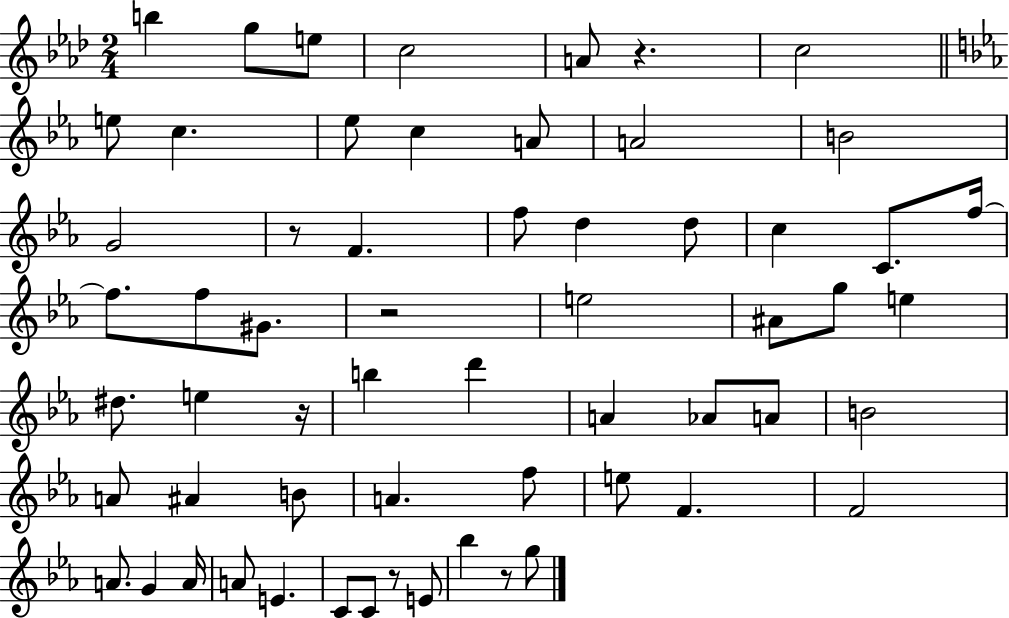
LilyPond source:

{
  \clef treble
  \numericTimeSignature
  \time 2/4
  \key aes \major
  b''4 g''8 e''8 | c''2 | a'8 r4. | c''2 | \break \bar "||" \break \key c \minor e''8 c''4. | ees''8 c''4 a'8 | a'2 | b'2 | \break g'2 | r8 f'4. | f''8 d''4 d''8 | c''4 c'8. f''16~ | \break f''8. f''8 gis'8. | r2 | e''2 | ais'8 g''8 e''4 | \break dis''8. e''4 r16 | b''4 d'''4 | a'4 aes'8 a'8 | b'2 | \break a'8 ais'4 b'8 | a'4. f''8 | e''8 f'4. | f'2 | \break a'8. g'4 a'16 | a'8 e'4. | c'8 c'8 r8 e'8 | bes''4 r8 g''8 | \break \bar "|."
}